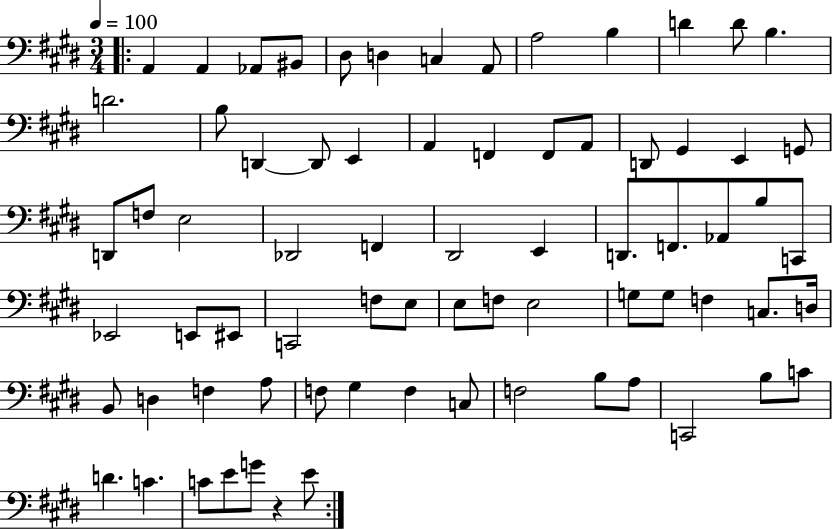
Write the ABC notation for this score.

X:1
T:
M:3/4
L:1/8
Q:1/4=100
K:E clef=bass
|: A,,2 A,,2 _A,, ^B,, | D, =D,2 =C,2 A,, | A,4 B,2 | =D2 =D B,3 |
=D6 | B, =D,,2- =D,, E,,2 | A,,2 =F,,2 =F,, A,, | =D,, G,,2 E,,2 =G,, |
=D,, =F, E,4 | _D,,4 =F,,2 | D,,4 E,,2 | =D,,3/2 =F,,3/2 _A,, B, =C,, |
_E,,4 =E,, ^E,, | =C,,4 =F, E, | E, =F, E,4 | =G, =G, =F,2 =C,3/2 =D,/2 |
B,, =D,2 =F,2 A, | =F, G,2 =F,2 =C, | =F,4 B, A, | =C,,4 B, =C |
=D3 =C3 | =C E =G z2 E :|